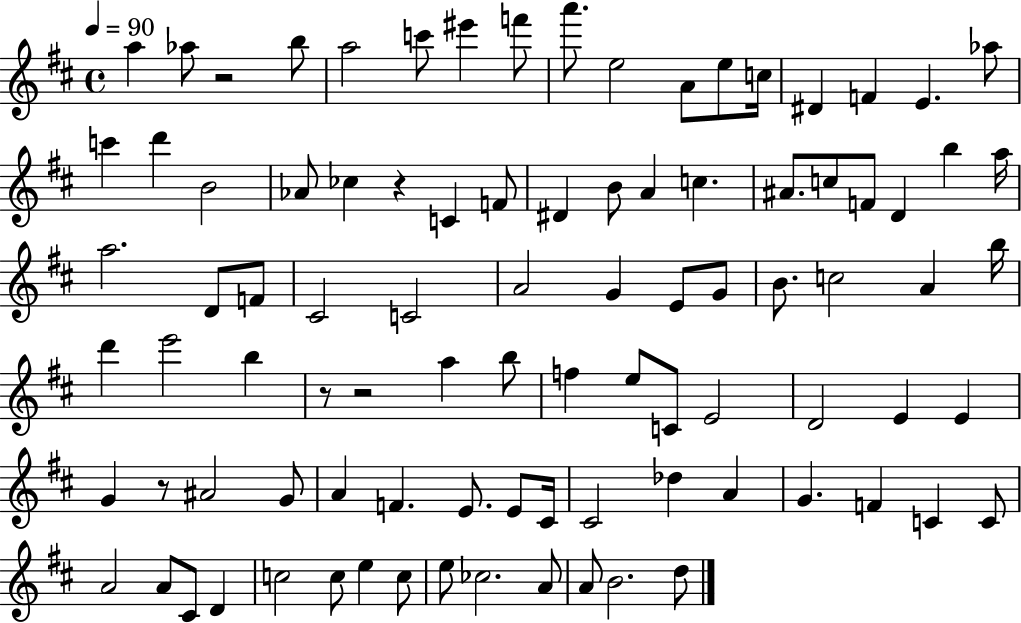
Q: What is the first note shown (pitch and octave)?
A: A5